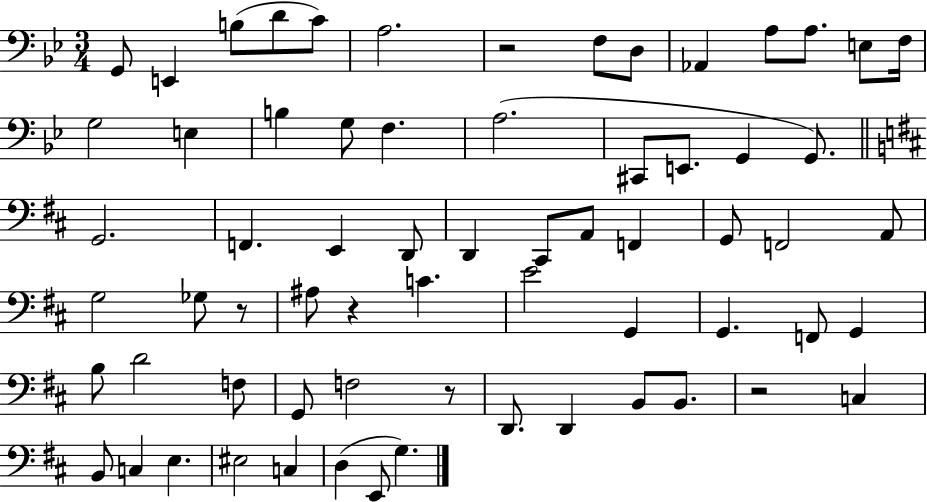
{
  \clef bass
  \numericTimeSignature
  \time 3/4
  \key bes \major
  g,8 e,4 b8( d'8 c'8) | a2. | r2 f8 d8 | aes,4 a8 a8. e8 f16 | \break g2 e4 | b4 g8 f4. | a2.( | cis,8 e,8. g,4 g,8.) | \break \bar "||" \break \key d \major g,2. | f,4. e,4 d,8 | d,4 cis,8 a,8 f,4 | g,8 f,2 a,8 | \break g2 ges8 r8 | ais8 r4 c'4. | e'2 g,4 | g,4. f,8 g,4 | \break b8 d'2 f8 | g,8 f2 r8 | d,8. d,4 b,8 b,8. | r2 c4 | \break b,8 c4 e4. | eis2 c4 | d4( e,8 g4.) | \bar "|."
}